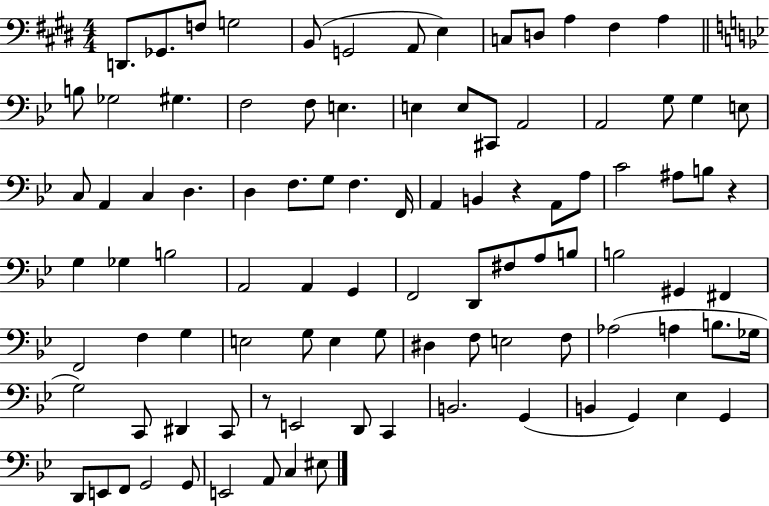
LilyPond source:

{
  \clef bass
  \numericTimeSignature
  \time 4/4
  \key e \major
  d,8. ges,8. f8 g2 | b,8( g,2 a,8 e4) | c8 d8 a4 fis4 a4 | \bar "||" \break \key bes \major b8 ges2 gis4. | f2 f8 e4. | e4 e8 cis,8 a,2 | a,2 g8 g4 e8 | \break c8 a,4 c4 d4. | d4 f8. g8 f4. f,16 | a,4 b,4 r4 a,8 a8 | c'2 ais8 b8 r4 | \break g4 ges4 b2 | a,2 a,4 g,4 | f,2 d,8 fis8 a8 b8 | b2 gis,4 fis,4 | \break f,2 f4 g4 | e2 g8 e4 g8 | dis4 f8 e2 f8 | aes2( a4 b8. ges16 | \break g2) c,8 dis,4 c,8 | r8 e,2 d,8 c,4 | b,2. g,4( | b,4 g,4) ees4 g,4 | \break d,8 e,8 f,8 g,2 g,8 | e,2 a,8 c4 eis8 | \bar "|."
}